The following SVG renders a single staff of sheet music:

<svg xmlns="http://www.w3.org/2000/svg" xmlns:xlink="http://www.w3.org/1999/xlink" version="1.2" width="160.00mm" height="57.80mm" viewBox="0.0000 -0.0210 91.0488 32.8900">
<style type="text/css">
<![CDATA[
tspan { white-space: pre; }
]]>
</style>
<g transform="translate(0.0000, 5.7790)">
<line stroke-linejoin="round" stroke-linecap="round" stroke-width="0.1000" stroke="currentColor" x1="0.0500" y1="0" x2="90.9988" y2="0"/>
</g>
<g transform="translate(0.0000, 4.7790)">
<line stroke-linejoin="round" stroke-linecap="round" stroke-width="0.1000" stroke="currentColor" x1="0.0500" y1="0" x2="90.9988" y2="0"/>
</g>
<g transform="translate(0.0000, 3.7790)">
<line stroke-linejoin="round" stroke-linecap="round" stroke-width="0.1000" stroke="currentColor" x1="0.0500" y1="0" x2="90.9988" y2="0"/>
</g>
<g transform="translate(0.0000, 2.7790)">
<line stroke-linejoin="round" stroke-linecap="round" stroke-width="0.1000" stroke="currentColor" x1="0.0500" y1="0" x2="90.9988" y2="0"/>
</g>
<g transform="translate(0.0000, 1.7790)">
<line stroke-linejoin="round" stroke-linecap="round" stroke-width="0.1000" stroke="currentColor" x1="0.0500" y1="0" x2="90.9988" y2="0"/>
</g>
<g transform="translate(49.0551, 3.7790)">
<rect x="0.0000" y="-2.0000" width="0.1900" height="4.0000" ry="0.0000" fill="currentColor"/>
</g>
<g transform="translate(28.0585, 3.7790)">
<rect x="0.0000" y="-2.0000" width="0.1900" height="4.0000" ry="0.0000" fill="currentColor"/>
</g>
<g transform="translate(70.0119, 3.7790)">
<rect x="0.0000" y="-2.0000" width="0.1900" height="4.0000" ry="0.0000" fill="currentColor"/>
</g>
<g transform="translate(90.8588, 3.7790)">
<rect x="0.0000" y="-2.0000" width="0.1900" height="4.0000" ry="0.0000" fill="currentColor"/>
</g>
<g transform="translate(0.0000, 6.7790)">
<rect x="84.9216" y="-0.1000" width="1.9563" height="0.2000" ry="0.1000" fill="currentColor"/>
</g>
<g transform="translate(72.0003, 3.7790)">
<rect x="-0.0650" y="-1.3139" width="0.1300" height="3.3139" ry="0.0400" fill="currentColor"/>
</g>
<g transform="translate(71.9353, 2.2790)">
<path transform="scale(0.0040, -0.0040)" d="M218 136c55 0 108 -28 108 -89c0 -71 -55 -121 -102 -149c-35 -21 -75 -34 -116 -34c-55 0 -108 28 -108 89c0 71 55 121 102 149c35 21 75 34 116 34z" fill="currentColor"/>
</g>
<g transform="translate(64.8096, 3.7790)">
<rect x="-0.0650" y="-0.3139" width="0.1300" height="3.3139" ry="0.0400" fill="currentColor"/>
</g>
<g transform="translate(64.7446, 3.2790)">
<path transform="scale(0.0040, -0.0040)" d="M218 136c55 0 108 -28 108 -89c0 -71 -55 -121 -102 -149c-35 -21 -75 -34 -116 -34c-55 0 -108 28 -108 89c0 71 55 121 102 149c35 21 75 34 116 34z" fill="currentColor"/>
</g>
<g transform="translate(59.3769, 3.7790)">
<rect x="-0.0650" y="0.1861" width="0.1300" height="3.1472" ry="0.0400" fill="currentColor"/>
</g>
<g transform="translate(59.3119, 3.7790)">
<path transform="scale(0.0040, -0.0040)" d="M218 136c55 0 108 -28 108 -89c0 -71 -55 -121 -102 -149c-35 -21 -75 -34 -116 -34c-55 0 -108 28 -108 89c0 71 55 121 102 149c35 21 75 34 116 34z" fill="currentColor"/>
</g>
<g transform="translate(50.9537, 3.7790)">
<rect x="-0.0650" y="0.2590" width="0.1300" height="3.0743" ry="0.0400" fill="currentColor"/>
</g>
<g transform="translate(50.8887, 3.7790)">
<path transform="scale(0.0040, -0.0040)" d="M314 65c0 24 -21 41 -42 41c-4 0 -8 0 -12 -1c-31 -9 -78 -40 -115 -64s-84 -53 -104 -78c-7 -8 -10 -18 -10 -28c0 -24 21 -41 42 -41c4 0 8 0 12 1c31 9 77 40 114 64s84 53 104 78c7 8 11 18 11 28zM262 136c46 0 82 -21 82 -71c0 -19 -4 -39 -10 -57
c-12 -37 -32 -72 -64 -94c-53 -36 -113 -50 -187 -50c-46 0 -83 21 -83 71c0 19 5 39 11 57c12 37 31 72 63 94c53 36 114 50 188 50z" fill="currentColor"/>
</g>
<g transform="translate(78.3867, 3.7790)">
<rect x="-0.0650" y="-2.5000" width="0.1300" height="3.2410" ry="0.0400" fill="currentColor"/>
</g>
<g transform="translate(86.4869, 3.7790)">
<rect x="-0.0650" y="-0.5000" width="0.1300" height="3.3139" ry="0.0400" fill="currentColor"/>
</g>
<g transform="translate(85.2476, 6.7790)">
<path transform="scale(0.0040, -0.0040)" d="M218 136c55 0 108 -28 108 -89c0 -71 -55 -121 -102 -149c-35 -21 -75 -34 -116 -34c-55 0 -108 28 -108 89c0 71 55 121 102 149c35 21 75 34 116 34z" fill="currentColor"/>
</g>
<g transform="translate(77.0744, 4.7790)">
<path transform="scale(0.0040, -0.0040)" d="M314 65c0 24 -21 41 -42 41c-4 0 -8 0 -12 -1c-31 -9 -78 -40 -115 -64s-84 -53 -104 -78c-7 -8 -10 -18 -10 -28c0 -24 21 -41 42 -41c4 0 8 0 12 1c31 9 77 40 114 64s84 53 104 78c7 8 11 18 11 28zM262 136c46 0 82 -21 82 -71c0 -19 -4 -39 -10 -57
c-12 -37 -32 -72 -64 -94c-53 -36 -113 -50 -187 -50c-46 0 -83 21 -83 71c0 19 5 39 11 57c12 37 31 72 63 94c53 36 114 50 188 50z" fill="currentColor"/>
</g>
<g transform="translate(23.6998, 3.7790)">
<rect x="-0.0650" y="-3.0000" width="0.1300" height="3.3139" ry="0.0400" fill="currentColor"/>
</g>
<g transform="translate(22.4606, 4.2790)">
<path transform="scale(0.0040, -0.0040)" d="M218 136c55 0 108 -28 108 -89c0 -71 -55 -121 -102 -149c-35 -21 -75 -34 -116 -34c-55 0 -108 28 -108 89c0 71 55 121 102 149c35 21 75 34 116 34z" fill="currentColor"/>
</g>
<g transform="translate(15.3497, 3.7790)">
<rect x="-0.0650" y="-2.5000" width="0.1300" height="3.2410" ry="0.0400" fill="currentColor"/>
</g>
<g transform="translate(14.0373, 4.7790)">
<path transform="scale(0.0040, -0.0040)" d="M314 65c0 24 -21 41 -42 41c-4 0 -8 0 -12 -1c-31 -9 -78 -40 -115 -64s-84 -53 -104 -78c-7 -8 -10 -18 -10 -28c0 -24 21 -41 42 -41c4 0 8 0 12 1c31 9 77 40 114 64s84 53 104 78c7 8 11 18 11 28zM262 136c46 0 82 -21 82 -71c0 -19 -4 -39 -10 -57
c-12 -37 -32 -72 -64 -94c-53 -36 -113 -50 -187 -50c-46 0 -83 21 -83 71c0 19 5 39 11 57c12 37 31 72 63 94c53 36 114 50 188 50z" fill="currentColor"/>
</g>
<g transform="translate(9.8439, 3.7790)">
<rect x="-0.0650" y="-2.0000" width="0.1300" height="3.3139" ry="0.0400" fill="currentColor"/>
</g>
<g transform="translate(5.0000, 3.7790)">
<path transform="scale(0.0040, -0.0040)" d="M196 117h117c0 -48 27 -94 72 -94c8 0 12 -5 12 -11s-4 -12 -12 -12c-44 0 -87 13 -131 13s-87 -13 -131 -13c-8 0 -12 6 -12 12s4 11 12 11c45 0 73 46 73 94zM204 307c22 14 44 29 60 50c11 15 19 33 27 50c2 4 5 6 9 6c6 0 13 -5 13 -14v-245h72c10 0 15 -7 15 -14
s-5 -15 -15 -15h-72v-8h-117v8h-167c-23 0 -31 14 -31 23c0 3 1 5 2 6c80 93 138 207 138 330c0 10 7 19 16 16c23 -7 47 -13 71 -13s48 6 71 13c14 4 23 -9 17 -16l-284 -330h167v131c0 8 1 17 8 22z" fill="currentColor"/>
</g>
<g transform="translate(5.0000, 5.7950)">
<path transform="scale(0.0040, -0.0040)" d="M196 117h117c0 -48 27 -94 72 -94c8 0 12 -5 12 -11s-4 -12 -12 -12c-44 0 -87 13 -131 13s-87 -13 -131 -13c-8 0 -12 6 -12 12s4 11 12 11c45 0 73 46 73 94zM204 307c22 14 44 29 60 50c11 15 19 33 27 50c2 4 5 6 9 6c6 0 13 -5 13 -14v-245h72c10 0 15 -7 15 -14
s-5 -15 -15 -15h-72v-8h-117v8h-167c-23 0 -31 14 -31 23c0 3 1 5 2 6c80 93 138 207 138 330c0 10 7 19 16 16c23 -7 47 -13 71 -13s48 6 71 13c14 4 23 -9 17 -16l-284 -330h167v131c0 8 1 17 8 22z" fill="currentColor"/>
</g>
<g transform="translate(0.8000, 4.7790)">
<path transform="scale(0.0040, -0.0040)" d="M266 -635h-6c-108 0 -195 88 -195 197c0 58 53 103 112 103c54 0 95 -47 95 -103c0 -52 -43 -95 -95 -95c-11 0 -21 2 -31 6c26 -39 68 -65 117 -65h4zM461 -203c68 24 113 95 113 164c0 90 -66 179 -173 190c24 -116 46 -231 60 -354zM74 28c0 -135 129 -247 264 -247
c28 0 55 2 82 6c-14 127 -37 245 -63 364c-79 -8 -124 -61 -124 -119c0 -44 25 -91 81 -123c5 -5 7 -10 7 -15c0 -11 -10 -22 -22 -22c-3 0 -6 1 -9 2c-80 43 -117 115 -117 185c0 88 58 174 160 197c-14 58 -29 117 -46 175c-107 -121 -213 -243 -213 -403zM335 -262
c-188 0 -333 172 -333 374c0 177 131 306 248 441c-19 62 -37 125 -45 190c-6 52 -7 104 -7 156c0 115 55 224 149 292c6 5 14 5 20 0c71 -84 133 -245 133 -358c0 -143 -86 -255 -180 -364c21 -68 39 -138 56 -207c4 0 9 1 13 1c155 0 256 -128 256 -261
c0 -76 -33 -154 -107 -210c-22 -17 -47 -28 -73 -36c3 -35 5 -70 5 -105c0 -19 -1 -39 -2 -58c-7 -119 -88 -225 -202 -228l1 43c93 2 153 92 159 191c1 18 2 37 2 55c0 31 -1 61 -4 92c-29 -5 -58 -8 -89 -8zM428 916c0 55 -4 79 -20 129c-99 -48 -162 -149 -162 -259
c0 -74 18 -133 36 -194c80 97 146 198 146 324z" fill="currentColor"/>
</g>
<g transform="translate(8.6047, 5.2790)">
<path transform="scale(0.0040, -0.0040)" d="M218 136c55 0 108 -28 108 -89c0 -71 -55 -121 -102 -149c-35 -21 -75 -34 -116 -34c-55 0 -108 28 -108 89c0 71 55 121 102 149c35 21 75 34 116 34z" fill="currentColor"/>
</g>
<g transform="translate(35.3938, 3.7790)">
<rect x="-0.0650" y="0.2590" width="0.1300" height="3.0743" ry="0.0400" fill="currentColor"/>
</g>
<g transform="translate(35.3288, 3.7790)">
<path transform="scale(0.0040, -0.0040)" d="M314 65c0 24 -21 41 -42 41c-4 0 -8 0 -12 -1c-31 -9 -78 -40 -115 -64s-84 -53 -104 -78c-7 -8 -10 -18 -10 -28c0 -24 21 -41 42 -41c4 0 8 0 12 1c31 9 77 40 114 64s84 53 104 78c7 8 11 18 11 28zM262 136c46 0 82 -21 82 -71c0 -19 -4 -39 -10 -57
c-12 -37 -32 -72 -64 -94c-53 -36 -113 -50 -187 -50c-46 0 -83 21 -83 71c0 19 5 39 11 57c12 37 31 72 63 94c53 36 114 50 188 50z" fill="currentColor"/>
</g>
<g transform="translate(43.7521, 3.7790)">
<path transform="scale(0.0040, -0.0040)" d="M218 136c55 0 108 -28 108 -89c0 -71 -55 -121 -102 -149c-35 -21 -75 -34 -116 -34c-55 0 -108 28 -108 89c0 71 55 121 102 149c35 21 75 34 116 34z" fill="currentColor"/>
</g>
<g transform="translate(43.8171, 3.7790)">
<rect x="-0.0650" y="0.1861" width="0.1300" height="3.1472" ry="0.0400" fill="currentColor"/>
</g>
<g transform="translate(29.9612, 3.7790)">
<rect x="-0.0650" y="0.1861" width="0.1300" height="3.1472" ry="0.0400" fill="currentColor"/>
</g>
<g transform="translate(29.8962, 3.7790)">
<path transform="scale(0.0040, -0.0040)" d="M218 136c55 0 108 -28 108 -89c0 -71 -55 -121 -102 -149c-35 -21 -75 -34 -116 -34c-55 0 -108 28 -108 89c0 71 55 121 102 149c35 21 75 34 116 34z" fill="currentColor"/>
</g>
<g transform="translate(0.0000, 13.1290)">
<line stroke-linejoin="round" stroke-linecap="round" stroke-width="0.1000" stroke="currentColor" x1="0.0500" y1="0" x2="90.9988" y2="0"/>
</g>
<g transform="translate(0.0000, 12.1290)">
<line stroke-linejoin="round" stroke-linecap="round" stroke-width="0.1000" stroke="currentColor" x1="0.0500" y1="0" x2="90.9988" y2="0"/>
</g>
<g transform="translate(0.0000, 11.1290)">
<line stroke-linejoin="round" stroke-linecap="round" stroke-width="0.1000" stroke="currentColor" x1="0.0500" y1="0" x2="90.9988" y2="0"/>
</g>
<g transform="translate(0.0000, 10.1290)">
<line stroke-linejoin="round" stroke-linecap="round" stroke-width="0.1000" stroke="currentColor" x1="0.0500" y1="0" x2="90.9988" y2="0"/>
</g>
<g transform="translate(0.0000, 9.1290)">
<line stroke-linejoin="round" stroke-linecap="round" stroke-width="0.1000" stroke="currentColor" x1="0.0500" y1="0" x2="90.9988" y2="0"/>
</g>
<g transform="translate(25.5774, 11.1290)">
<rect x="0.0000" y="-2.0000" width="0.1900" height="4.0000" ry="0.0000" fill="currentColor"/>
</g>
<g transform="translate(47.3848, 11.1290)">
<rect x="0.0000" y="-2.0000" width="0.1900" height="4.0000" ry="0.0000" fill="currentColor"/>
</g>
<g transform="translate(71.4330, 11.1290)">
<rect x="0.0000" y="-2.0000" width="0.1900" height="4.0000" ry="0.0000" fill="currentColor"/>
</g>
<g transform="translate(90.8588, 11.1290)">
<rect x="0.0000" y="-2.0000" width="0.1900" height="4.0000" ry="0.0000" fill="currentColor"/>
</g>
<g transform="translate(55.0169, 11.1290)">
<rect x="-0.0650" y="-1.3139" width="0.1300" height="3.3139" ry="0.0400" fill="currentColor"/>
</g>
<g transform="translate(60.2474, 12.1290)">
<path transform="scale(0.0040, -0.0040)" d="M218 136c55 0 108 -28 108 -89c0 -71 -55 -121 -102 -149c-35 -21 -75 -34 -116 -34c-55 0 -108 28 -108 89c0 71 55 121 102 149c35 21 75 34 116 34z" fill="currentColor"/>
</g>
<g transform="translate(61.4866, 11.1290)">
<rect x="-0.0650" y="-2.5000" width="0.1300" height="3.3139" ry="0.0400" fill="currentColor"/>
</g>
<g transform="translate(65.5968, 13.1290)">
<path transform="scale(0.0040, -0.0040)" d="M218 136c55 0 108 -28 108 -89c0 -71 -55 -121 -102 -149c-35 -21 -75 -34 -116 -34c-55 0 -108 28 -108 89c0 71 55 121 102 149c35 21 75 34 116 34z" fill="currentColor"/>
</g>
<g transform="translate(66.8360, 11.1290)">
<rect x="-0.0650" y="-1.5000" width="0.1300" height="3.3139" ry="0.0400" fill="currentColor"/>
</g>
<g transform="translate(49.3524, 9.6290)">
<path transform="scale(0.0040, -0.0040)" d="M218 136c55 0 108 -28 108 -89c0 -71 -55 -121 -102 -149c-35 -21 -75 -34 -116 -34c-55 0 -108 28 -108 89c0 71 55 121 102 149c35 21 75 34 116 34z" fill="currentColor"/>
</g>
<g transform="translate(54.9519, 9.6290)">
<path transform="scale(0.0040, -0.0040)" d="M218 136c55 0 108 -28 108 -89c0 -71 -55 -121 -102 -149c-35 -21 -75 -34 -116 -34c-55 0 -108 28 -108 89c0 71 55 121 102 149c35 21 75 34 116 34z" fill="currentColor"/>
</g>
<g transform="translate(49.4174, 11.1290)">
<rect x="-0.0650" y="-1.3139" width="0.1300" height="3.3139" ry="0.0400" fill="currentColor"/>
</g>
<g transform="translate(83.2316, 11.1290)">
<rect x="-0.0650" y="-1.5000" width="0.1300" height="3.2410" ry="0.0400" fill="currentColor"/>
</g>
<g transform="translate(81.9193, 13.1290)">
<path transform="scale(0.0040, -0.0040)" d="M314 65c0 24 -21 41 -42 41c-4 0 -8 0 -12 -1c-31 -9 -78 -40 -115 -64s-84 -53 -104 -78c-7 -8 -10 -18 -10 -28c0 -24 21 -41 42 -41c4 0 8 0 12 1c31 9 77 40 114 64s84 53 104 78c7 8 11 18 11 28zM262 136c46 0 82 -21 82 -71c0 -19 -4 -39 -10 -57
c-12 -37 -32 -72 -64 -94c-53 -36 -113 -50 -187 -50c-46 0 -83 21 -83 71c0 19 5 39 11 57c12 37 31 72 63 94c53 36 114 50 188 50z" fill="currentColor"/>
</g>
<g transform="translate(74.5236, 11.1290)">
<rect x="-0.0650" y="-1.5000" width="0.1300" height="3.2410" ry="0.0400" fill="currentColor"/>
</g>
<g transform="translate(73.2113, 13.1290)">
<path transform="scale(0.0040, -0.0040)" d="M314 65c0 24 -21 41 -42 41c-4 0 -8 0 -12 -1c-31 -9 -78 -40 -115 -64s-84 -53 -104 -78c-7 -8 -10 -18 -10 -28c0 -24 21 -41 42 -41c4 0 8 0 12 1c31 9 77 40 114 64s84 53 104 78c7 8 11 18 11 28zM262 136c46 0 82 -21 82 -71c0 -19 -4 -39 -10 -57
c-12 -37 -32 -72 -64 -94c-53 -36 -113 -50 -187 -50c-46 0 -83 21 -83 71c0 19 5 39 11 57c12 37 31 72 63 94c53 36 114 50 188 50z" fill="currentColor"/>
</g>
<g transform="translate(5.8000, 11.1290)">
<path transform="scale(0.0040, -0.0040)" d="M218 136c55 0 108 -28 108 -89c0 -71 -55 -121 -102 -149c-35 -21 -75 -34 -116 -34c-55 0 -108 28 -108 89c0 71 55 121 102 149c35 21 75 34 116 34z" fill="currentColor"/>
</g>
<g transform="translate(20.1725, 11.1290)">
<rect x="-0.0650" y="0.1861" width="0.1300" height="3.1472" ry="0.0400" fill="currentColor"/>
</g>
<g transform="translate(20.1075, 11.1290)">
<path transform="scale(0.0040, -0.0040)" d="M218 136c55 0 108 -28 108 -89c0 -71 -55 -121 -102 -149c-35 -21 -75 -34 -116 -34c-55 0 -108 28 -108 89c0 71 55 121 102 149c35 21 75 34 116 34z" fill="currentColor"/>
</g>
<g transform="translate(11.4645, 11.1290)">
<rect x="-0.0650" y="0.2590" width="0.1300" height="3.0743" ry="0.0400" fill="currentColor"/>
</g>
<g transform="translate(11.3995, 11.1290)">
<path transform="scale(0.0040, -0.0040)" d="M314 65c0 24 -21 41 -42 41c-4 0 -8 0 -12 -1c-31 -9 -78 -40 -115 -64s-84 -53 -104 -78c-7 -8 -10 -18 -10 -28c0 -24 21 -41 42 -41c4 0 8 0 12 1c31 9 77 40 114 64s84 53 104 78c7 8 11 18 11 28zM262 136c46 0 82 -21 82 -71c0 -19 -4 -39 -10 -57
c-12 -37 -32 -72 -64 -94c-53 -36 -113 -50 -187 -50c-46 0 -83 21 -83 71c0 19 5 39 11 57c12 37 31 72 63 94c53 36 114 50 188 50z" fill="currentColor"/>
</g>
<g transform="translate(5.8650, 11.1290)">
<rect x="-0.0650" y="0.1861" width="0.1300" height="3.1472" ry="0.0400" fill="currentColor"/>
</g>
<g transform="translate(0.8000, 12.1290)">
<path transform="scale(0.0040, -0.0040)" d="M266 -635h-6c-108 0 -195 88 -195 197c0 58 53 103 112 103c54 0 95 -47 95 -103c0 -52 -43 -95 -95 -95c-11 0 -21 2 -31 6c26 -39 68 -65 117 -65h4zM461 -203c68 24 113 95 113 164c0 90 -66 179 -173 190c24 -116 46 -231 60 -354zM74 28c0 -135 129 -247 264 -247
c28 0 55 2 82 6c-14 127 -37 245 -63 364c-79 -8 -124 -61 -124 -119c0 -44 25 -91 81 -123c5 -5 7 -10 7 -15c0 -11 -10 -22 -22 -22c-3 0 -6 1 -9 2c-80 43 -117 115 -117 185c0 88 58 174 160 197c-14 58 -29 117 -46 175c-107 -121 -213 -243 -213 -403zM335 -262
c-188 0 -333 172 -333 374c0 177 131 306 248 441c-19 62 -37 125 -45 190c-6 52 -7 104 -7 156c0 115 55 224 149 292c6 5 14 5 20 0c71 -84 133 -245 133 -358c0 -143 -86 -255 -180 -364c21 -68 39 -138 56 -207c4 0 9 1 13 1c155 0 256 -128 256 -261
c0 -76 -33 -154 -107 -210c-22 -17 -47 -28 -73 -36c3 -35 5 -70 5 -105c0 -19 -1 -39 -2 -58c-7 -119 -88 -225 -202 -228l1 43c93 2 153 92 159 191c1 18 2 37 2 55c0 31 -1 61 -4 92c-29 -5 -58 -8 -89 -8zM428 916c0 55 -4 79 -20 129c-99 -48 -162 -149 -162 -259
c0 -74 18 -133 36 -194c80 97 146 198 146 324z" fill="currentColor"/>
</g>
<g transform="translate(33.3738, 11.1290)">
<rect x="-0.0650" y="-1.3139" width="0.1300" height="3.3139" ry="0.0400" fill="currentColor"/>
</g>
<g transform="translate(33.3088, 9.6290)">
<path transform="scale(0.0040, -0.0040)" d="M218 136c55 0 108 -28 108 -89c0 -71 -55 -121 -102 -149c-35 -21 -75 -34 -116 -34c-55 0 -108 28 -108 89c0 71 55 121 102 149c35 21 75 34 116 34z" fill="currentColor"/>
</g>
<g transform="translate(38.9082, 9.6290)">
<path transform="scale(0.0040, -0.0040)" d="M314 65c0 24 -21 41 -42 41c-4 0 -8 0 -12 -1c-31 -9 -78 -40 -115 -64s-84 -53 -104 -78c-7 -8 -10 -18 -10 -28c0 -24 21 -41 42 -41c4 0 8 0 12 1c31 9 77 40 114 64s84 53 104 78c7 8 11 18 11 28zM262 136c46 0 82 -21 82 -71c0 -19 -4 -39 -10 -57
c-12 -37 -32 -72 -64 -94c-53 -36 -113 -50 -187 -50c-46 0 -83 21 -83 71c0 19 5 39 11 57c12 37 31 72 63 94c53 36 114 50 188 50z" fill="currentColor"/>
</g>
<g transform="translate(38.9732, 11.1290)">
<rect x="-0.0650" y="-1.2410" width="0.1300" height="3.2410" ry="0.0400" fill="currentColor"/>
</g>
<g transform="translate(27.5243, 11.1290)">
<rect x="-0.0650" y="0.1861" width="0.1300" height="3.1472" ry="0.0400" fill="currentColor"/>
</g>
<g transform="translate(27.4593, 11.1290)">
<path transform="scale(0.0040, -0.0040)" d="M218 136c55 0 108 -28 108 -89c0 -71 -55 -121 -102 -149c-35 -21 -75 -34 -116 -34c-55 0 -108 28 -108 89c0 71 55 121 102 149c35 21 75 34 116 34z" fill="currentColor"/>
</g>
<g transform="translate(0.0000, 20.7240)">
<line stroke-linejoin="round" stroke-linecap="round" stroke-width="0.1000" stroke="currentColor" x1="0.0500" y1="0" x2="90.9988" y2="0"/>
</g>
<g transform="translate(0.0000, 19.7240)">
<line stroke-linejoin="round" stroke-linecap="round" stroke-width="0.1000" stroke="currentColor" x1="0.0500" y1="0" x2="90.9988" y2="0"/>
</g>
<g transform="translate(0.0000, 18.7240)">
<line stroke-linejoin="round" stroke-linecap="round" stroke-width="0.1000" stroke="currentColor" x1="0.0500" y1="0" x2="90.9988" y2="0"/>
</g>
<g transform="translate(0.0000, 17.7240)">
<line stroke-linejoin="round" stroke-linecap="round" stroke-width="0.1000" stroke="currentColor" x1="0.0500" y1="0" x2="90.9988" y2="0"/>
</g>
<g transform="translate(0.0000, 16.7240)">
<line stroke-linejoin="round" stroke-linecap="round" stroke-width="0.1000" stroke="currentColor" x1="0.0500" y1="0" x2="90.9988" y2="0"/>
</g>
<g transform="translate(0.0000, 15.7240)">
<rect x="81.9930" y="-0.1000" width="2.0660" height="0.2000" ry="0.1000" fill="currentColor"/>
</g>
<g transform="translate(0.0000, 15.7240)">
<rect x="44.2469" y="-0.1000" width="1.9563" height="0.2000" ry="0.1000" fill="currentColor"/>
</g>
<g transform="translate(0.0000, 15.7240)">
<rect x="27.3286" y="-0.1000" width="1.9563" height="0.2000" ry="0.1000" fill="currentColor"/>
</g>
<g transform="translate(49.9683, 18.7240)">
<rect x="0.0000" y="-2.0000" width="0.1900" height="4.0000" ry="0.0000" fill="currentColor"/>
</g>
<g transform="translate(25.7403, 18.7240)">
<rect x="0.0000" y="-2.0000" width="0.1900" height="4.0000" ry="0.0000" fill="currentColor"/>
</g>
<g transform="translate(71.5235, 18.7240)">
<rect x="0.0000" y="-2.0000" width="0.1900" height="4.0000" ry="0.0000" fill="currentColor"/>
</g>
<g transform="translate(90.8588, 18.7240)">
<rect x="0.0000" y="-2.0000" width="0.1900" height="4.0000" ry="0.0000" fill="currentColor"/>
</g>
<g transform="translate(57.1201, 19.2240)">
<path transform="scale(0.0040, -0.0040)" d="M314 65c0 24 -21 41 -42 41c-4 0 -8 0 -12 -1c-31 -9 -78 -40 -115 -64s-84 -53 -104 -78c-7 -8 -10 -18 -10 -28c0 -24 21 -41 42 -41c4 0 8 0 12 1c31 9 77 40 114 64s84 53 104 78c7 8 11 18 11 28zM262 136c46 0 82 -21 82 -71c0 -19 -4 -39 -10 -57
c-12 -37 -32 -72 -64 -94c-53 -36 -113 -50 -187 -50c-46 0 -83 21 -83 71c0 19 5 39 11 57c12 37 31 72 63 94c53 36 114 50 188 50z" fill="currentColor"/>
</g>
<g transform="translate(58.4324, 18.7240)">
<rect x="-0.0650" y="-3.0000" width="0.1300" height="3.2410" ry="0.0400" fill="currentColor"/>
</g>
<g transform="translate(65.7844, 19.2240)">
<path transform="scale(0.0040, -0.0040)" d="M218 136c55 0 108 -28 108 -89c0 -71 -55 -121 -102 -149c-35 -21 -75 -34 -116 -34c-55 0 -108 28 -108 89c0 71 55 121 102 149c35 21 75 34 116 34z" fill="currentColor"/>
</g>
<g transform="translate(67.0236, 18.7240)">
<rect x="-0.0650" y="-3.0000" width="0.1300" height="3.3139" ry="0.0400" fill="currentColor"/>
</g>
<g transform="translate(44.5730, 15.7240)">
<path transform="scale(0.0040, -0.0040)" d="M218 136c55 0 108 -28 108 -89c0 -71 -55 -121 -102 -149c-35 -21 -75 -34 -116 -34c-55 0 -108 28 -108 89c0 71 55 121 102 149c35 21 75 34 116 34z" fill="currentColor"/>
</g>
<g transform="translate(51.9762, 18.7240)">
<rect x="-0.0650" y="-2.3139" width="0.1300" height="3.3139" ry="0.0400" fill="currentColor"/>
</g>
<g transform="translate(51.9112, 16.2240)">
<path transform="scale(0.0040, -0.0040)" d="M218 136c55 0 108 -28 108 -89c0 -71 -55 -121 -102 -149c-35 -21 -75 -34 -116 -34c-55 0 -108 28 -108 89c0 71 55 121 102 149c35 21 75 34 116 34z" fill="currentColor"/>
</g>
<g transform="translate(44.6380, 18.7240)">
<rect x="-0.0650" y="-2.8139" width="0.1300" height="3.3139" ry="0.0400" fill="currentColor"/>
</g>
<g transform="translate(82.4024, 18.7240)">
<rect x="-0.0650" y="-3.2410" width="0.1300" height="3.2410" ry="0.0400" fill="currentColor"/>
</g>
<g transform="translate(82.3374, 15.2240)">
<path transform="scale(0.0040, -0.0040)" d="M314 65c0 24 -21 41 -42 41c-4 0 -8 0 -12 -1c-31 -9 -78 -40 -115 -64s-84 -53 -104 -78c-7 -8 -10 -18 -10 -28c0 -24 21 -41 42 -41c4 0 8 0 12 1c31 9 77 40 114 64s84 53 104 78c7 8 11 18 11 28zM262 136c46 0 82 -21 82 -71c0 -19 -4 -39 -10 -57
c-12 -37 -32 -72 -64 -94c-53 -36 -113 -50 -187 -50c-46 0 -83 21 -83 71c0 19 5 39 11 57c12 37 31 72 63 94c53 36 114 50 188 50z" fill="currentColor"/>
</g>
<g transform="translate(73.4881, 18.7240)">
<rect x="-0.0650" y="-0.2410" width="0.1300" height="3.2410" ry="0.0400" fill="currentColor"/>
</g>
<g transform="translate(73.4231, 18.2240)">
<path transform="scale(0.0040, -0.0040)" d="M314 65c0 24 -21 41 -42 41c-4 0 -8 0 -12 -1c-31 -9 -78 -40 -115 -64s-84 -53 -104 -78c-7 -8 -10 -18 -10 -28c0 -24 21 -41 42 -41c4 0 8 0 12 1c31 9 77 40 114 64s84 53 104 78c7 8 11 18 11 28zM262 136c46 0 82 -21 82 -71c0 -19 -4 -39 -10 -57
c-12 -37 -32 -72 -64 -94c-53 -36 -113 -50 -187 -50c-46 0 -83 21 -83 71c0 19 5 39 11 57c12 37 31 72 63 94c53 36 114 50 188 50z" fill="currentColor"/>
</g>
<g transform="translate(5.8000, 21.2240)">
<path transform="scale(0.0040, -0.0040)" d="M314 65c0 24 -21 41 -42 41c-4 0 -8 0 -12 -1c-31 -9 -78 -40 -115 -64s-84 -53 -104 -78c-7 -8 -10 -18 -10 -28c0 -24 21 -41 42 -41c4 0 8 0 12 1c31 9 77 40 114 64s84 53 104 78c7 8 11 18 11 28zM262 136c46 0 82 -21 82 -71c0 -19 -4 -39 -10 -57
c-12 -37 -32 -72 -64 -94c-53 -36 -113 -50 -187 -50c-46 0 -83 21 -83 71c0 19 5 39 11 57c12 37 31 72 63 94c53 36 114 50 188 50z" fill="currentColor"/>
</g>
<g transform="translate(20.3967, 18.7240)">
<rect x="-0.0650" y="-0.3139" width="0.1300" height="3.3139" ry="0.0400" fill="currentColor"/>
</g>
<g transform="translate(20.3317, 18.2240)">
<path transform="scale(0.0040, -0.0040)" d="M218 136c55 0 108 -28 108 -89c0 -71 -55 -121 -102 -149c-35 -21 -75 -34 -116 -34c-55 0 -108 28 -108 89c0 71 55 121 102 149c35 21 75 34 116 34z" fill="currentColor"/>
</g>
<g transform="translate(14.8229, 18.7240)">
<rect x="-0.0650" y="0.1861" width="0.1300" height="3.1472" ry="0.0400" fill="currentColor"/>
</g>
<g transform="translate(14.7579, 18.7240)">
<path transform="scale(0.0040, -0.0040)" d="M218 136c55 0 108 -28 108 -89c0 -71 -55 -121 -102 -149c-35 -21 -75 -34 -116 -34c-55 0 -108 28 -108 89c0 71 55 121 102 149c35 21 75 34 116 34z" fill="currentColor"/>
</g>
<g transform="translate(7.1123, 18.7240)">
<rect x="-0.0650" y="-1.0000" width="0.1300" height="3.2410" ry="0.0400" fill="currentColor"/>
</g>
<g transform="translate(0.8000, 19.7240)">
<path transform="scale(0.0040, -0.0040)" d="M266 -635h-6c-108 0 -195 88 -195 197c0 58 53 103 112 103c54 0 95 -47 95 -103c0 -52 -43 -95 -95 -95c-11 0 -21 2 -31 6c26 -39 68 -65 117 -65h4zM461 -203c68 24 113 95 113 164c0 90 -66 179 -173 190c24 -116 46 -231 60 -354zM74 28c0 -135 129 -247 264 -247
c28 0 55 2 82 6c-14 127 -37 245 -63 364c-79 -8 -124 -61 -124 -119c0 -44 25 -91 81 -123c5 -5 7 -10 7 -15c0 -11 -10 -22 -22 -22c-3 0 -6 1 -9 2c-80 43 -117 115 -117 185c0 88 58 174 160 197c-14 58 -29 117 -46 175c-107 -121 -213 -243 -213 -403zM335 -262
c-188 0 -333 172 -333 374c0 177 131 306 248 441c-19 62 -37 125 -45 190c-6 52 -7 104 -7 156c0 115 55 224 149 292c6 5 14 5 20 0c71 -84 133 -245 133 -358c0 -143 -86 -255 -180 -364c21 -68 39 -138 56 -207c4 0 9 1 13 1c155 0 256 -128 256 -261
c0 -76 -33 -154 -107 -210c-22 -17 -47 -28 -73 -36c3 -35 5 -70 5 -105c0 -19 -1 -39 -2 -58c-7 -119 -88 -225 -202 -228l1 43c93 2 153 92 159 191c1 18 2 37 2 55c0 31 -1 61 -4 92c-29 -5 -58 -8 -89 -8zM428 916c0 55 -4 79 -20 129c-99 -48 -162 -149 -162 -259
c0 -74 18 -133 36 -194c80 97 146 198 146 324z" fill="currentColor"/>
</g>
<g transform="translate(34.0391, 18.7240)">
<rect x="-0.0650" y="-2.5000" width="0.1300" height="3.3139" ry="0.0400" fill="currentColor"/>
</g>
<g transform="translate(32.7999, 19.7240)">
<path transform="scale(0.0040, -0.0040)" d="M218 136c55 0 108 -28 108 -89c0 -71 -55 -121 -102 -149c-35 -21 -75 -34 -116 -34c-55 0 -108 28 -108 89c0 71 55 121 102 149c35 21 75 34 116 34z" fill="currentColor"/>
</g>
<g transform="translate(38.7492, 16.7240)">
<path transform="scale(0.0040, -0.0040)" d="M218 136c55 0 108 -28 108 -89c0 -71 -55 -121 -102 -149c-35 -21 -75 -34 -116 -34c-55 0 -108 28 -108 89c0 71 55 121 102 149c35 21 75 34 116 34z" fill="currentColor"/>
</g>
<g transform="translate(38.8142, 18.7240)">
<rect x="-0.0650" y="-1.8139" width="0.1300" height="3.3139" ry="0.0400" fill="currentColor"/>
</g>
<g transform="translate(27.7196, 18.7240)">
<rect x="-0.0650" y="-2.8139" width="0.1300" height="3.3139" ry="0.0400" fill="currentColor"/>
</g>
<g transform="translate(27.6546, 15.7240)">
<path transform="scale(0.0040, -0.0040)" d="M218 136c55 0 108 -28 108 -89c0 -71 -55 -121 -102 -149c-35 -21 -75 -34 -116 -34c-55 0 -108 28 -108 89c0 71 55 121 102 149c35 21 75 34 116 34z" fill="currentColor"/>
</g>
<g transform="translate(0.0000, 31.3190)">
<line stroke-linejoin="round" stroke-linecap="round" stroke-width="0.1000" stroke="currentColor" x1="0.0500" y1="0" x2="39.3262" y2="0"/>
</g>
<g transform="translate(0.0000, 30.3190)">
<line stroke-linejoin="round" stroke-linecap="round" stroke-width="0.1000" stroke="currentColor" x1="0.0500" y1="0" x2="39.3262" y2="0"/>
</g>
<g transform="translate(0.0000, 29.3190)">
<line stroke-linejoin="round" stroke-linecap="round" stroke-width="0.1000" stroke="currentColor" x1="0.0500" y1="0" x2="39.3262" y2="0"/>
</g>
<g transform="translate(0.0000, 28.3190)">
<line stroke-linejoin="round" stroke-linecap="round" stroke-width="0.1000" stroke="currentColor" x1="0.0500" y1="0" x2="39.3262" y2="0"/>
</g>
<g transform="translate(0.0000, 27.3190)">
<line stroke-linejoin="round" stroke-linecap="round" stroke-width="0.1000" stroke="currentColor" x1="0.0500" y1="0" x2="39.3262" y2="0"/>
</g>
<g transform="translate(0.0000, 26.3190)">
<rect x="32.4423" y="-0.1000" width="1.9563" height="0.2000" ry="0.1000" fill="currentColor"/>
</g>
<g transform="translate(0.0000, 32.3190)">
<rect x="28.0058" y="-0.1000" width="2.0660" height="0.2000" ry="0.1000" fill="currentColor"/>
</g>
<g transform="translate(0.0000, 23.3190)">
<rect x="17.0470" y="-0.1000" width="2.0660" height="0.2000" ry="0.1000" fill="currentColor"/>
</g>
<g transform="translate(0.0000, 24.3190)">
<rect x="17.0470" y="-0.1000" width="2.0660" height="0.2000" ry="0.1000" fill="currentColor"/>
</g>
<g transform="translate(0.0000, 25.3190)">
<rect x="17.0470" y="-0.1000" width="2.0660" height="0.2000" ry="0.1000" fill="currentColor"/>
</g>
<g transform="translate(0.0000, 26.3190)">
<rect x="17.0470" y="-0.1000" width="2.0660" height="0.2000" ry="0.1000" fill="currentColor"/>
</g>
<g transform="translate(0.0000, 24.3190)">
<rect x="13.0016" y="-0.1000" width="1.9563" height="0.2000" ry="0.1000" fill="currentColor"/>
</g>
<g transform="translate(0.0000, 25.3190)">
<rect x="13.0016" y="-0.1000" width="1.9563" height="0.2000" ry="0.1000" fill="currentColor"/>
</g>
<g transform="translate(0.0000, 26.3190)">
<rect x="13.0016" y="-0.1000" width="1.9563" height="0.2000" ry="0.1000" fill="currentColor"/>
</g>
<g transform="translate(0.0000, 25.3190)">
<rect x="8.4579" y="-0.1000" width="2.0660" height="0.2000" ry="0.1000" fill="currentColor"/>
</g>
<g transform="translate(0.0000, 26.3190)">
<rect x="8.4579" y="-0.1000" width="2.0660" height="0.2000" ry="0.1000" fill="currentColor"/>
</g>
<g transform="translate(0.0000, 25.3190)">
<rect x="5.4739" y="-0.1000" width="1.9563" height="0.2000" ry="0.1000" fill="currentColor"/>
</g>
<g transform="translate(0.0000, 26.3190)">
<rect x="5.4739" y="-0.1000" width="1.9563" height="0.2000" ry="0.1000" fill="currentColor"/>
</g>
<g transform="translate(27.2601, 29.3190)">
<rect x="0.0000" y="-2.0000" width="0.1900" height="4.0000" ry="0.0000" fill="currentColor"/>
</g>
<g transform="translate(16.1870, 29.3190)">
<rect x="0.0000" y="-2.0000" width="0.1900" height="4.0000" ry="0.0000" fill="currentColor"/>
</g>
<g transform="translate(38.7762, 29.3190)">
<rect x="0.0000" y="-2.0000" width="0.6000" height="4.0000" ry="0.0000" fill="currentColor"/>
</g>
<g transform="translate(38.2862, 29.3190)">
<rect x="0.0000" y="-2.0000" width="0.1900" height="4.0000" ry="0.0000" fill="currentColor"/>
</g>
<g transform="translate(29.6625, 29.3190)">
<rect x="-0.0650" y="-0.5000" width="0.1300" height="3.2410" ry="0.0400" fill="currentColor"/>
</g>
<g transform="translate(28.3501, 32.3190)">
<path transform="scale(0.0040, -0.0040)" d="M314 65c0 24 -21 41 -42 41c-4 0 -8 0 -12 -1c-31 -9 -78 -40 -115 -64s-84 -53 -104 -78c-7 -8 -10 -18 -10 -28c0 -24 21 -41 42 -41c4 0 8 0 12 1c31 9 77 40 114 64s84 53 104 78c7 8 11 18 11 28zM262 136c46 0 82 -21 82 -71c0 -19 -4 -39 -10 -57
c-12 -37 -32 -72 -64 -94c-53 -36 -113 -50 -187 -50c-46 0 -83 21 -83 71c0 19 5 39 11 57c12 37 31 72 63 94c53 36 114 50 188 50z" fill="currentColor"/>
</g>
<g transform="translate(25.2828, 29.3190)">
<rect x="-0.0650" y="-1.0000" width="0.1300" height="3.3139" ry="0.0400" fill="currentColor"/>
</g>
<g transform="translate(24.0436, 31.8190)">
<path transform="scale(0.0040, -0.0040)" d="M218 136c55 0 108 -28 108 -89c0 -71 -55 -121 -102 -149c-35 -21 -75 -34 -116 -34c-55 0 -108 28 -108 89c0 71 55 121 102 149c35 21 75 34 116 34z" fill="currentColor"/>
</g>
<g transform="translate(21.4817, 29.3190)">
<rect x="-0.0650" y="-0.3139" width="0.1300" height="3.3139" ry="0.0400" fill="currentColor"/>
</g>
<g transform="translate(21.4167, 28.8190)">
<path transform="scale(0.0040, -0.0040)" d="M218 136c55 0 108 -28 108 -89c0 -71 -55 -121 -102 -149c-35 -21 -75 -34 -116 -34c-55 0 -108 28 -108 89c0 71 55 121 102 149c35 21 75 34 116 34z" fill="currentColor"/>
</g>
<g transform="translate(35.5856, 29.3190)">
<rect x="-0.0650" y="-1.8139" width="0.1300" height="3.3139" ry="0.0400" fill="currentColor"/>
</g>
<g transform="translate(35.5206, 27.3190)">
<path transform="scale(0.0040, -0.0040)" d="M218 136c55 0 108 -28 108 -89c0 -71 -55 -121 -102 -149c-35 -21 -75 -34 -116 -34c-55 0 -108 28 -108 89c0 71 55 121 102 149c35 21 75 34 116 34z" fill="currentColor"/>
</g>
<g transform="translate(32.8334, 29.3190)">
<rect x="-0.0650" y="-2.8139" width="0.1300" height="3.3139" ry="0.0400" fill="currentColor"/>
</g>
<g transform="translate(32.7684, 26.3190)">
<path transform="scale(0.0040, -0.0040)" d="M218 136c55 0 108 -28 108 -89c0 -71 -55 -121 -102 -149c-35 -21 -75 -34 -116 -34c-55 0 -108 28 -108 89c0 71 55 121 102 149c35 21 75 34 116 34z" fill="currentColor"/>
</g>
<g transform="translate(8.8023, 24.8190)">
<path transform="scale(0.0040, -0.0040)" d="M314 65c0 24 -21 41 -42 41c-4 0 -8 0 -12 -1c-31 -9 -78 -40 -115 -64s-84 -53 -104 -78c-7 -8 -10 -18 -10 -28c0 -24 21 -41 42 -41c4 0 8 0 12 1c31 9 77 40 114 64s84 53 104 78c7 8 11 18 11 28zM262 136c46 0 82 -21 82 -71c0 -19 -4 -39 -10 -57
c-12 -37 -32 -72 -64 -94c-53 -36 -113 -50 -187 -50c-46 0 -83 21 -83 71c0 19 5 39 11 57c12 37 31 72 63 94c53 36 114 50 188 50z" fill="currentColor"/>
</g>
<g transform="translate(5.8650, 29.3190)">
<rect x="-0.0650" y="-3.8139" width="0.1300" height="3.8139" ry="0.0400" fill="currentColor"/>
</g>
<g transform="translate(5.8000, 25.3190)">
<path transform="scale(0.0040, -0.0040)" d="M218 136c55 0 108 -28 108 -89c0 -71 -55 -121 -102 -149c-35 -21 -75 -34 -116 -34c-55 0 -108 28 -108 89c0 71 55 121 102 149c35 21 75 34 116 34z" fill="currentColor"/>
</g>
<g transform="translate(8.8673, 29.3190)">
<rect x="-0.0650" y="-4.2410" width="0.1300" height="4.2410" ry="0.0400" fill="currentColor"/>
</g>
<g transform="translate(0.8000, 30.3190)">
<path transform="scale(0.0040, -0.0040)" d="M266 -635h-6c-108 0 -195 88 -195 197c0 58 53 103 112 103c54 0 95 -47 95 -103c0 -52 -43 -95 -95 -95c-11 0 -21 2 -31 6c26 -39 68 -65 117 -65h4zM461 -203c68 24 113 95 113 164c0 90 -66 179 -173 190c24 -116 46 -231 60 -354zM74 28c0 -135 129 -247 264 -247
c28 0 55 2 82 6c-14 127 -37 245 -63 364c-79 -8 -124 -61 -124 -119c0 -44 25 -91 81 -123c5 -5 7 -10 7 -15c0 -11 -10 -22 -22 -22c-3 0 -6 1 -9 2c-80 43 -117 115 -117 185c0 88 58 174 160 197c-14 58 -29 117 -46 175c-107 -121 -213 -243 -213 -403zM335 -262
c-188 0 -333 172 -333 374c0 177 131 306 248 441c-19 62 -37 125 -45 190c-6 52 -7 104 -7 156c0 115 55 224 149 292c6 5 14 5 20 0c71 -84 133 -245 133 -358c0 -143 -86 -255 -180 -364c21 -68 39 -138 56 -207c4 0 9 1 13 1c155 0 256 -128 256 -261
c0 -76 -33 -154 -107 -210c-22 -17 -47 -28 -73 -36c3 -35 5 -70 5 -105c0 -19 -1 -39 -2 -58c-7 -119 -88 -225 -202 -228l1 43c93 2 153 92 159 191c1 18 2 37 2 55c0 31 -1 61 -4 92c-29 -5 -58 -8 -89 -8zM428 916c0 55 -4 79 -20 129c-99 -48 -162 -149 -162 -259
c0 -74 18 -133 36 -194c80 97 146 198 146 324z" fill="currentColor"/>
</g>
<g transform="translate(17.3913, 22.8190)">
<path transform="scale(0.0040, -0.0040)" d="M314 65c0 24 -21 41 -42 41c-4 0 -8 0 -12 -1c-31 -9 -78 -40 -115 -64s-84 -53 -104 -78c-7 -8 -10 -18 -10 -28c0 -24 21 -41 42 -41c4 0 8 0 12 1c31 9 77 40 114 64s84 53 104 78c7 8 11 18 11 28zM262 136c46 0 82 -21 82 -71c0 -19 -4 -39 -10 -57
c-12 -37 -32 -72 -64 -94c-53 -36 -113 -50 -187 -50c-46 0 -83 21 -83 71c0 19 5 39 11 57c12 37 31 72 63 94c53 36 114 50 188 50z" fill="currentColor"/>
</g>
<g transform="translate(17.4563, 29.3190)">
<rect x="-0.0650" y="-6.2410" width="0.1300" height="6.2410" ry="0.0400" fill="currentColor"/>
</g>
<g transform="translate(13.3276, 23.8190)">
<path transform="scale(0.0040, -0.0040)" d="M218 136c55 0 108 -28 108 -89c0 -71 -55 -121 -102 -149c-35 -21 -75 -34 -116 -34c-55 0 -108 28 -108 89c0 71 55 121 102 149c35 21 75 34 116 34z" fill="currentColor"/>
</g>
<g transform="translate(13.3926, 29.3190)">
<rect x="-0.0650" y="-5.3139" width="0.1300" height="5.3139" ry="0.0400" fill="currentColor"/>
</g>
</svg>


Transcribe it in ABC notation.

X:1
T:
M:4/4
L:1/8
K:C
F2 G4 A2 | B2 B4 B2 | B4 B2 c2 | e2 G4 C2 |
B2 B4 B2 | B2 e2 e4 | e2 e2 G2 E2 | E4 E4 |
D4 B2 c2 | a2 G2 f2 a2 | g2 A4 A2 | c4 b4 |
c'2 d'4 f'2 | a'4 c2 D2 | C4 a2 f2 |]